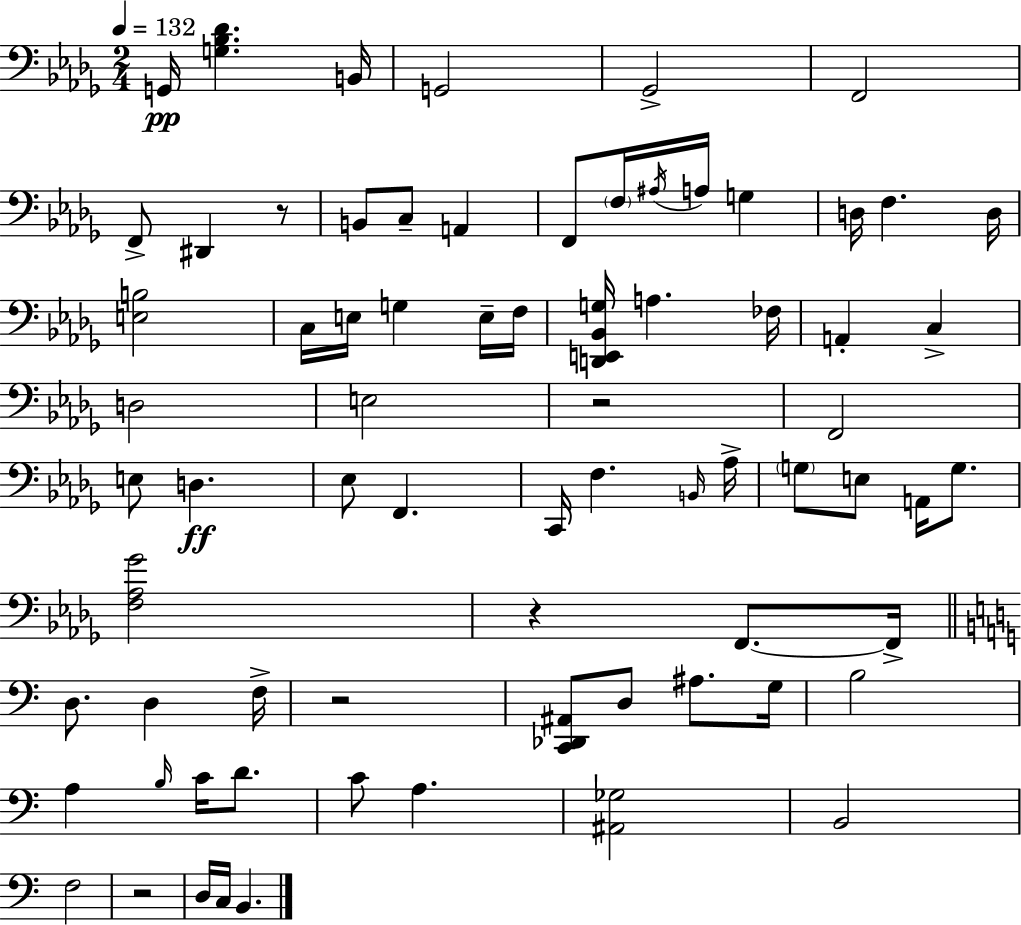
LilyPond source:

{
  \clef bass
  \numericTimeSignature
  \time 2/4
  \key bes \minor
  \tempo 4 = 132
  g,16\pp <g bes des'>4. b,16 | g,2 | ges,2-> | f,2 | \break f,8-> dis,4 r8 | b,8 c8-- a,4 | f,8 \parenthesize f16 \acciaccatura { ais16 } a16 g4 | d16 f4. d16 | \break <e b>2 | c16 e16 g4 e16-- f16 | <d, e, bes, g>16 a4. fes16 | a,4-. c4-> | \break d2 | e2 | r2 | f,2 | \break e8 d4.\ff | ees8 f,4. | c,16 f4. \grace { b,16 } aes16-> | \parenthesize g8 e8 a,16 g8. | \break <f aes ges'>2 | r4 f,8.~ f,16-> | \bar "||" \break \key c \major d8. d4 f16-> | r2 | <c, des, ais,>8 d8 ais8. g16 | b2 | \break a4 \grace { b16 } c'16 d'8. | c'8 a4. | <ais, ges>2 | b,2 | \break f2 | r2 | d16 c16 b,4. | \bar "|."
}